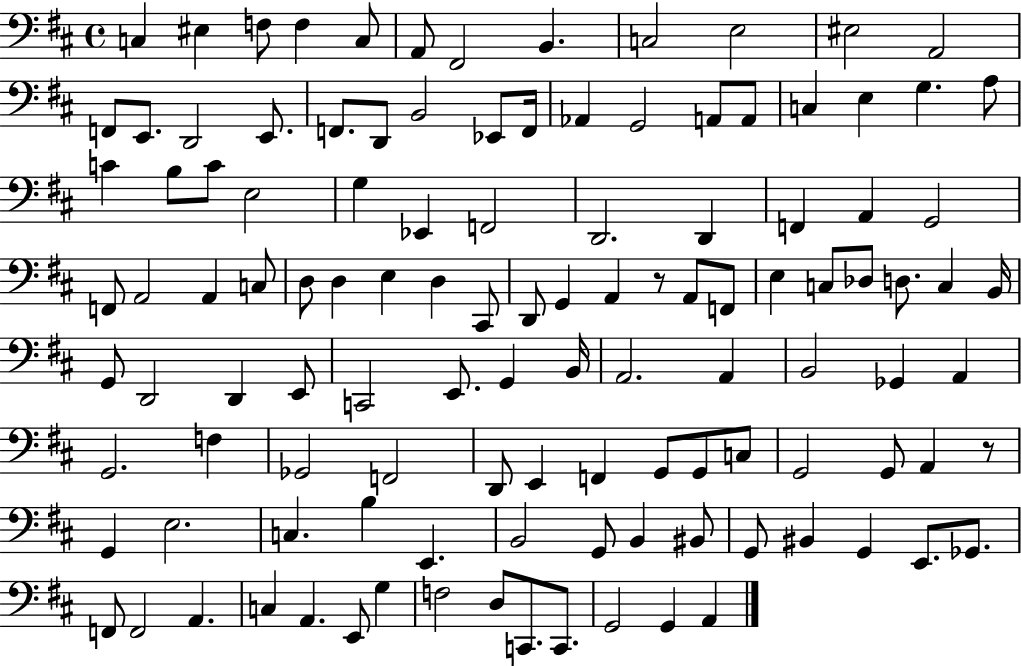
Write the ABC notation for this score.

X:1
T:
M:C
L:1/8
K:D clef=bass
=C,2 ^E,2 =F, =F,2 =C, | A,, F,,4 B,,3 | =C,4 E,4 | ^E,4 A,,4 |
=F,, E,,3/2 D,,4 E,,3/2 | =F,,3/2 D,, B,,4 _E,, =F,,/2 | _A,,2 G,,4 =A,, =A,, | =C,2 E,2 G,3 A, |
=C2 B, =C E,4 | G,2 _E,,2 =F,,4 | D,,6 D,,2 | =F,,2 A,,2 G,,4 |
=F,, A,,4 A,,2 =C, | D, D,2 E,2 D,2 C,, | D,, G,,2 A,,2 z A,, =F,, | E,2 =C, _D, =D,3/2 =C,2 B,,/2 |
G,, D,,4 D,,2 E,, | =C,,4 E,,3/2 G,,2 B,,/2 | A,,6 A,,2 | B,,4 _G,,2 A,,2 |
G,,6 =F,2 | _G,,4 =F,,4 | D,, E,,2 =F,,2 G,, G,, =C, | G,,4 G,, A,,2 z |
G,,2 E,6 | =C,3 B,2 E,,3 | B,,4 G,, B,,2 ^B,, | G,, ^B,,2 G,,2 E,,3/2 _G,,3/2 |
=F,, =F,,4 A,,3 | =C,2 A,,3 E,, G,2 | =F,4 D, =C,,3/2 =C,,3/2 | G,,4 G,,2 A,,2 |]